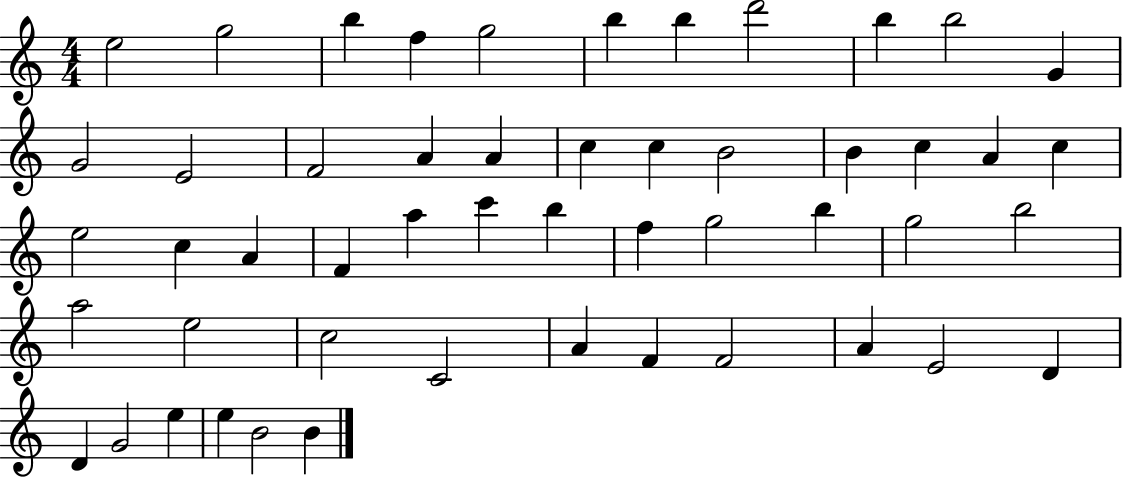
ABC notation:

X:1
T:
M:4/4
L:1/8
K:C
e4 g4 | b2 f2 g4 | b2 b2 d'4 | b2 b4 G2 |
G4 E4 | F4 A2 A2 | c2 c2 B4 | B2 c2 A2 c2 |
e4 c2 A2 | F2 a2 c'2 b2 | f2 g4 b2 | g4 b4 |
a4 e4 | c4 C4 | A2 F2 F4 | A2 E4 D2 |
D2 G4 e2 | e2 B4 B2 |]